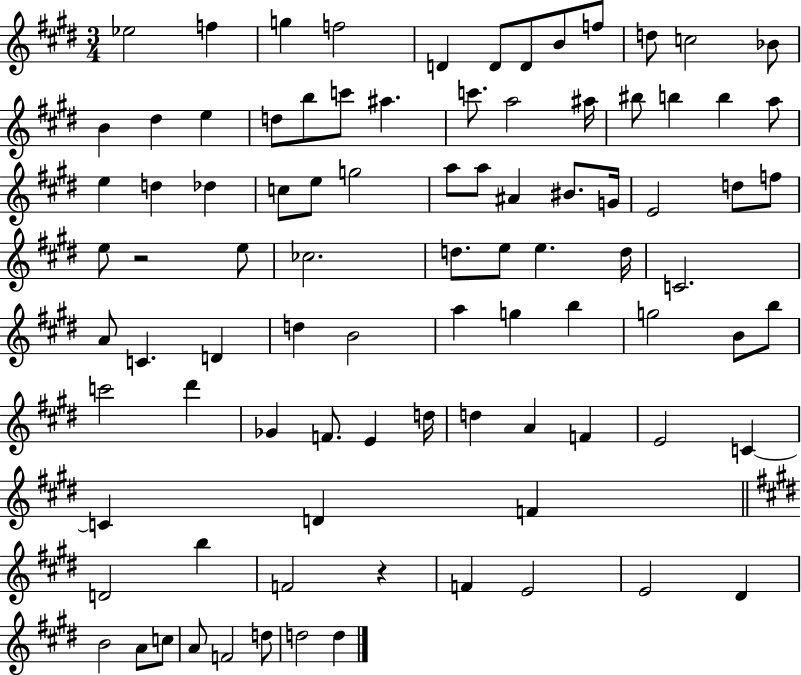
X:1
T:
M:3/4
L:1/8
K:E
_e4 =f2 | =g2 =f4 | =D2 =D =D B =f | =d =c4 _B |
B2 d2 e2 | =d b =c' ^a3 | =c'3/2 a4 ^a/2 | ^b =b2 =b2 a |
e2 =d2 _d2 | =c e =g4 | a a ^A2 ^B3/2 =G/2 | E4 =d =f |
e z4 e | _c6 | =d3/2 e e3 =d/2 | =C6 |
A =C3 =D2 | =d2 B4 | a2 =g2 b2 | =g4 B b |
=c'4 d'2 | _G2 =F3/2 E2 =d/2 | =d2 A2 =F2 | E4 =C2- |
=C2 =D2 =F2 ||
K:E
=D4 b2 | =F4 z2 | =F2 E4 | E4 D2 |
B4 A =c | A =F4 =d | =d4 =d2 |]